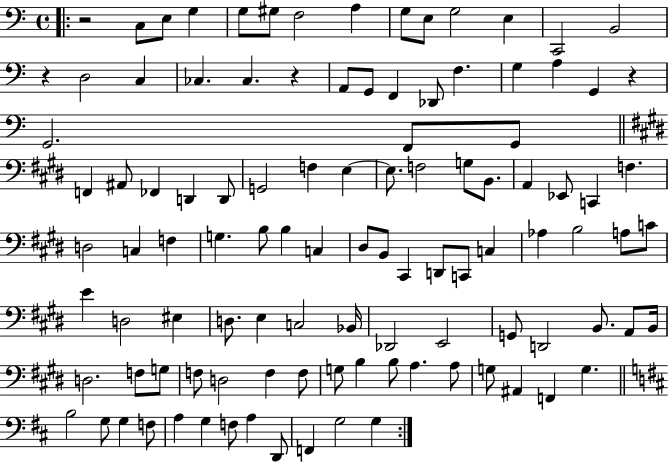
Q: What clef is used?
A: bass